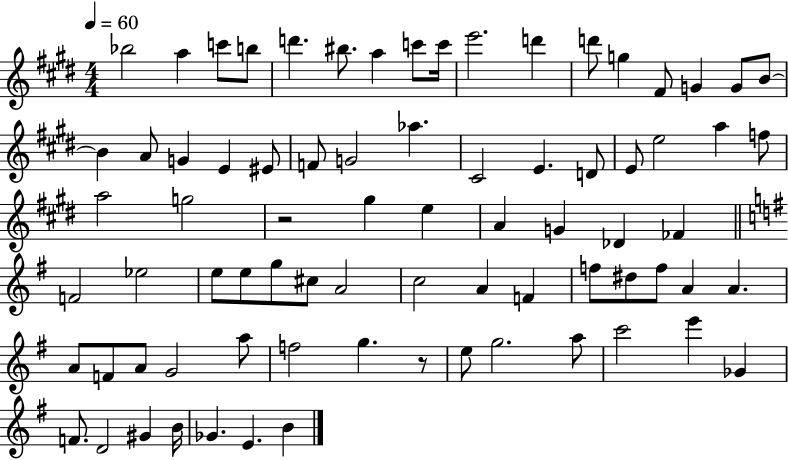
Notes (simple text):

Bb5/h A5/q C6/e B5/e D6/q. B#5/e. A5/q C6/e C6/s E6/h. D6/q D6/e G5/q F#4/e G4/q G4/e B4/e B4/q A4/e G4/q E4/q E#4/e F4/e G4/h Ab5/q. C#4/h E4/q. D4/e E4/e E5/h A5/q F5/e A5/h G5/h R/h G#5/q E5/q A4/q G4/q Db4/q Fb4/q F4/h Eb5/h E5/e E5/e G5/e C#5/e A4/h C5/h A4/q F4/q F5/e D#5/e F5/e A4/q A4/q. A4/e F4/e A4/e G4/h A5/e F5/h G5/q. R/e E5/e G5/h. A5/e C6/h E6/q Gb4/q F4/e. D4/h G#4/q B4/s Gb4/q. E4/q. B4/q